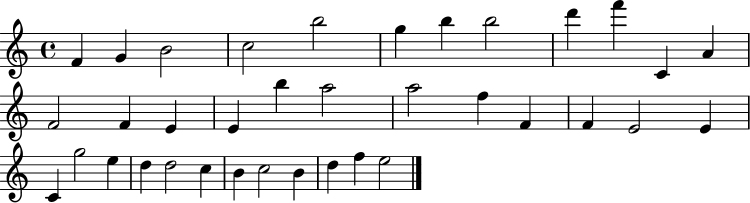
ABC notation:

X:1
T:
M:C
L:1/8
K:C
F2 G2 B4 | c4 b4 | g2 b2 b4 | d'2 f'2 C2 A2 |
F4 F2 E2 | E2 b2 a4 | a4 f2 F2 | F2 E4 E2 |
C2 g4 e2 | d2 d4 c2 | B2 c4 B2 | d2 f2 e4 |]